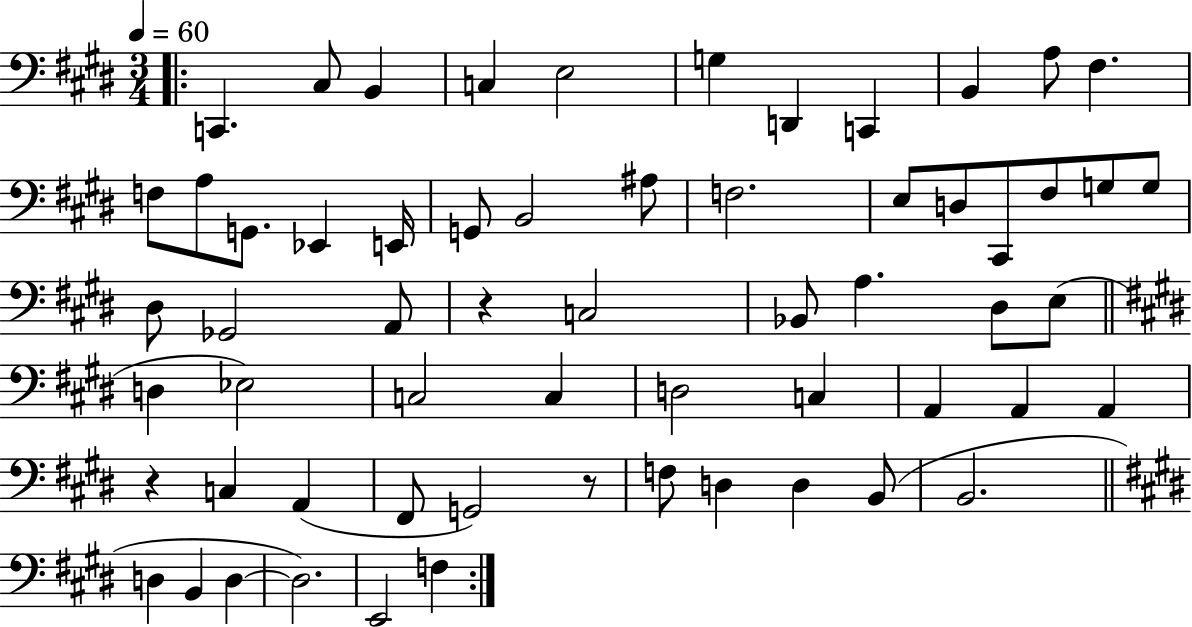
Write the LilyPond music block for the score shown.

{
  \clef bass
  \numericTimeSignature
  \time 3/4
  \key e \major
  \tempo 4 = 60
  \repeat volta 2 { \bar ".|:" c,4. cis8 b,4 | c4 e2 | g4 d,4 c,4 | b,4 a8 fis4. | \break f8 a8 g,8. ees,4 e,16 | g,8 b,2 ais8 | f2. | e8 d8 cis,8 fis8 g8 g8 | \break dis8 ges,2 a,8 | r4 c2 | bes,8 a4. dis8 e8( | \bar "||" \break \key e \major d4 ees2) | c2 c4 | d2 c4 | a,4 a,4 a,4 | \break r4 c4 a,4( | fis,8 g,2) r8 | f8 d4 d4 b,8( | b,2. | \break \bar "||" \break \key e \major d4 b,4 d4~ | d2.) | e,2 f4 | }
}